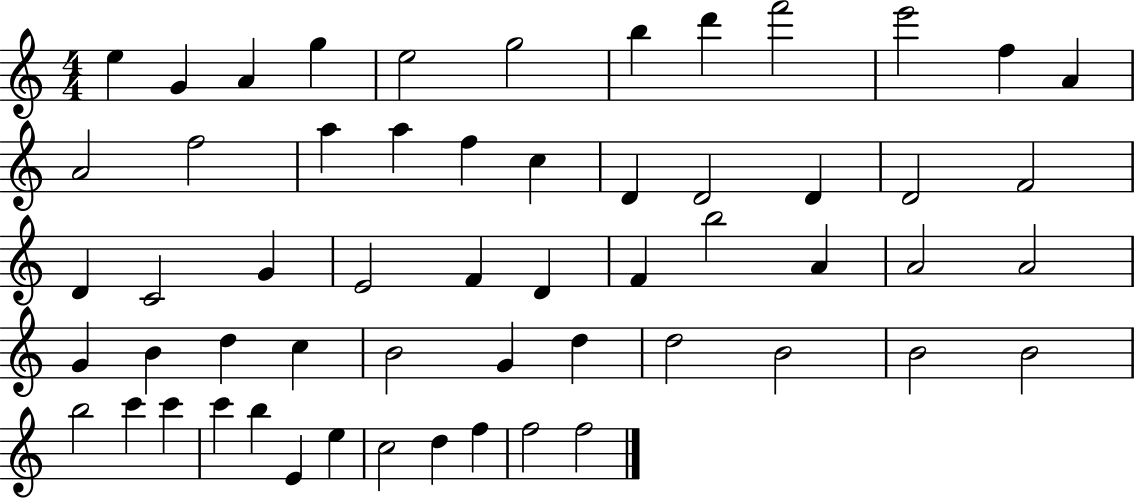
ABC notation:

X:1
T:
M:4/4
L:1/8
K:C
e2 G2 A2 g2 | e4 g4 | b2 d'2 f'4 | e'4 f2 A2 |
A4 f4 | a2 a2 f2 c2 | D2 D4 D2 | D4 F4 |
D2 C4 G2 | E4 F2 D2 | F2 b4 A2 | A4 A4 |
G2 B2 d2 c2 | B4 G2 d2 | d4 B4 | B4 B4 |
b4 c'2 c'2 | c'2 b2 E2 e2 | c4 d2 f2 | f4 f4 |]